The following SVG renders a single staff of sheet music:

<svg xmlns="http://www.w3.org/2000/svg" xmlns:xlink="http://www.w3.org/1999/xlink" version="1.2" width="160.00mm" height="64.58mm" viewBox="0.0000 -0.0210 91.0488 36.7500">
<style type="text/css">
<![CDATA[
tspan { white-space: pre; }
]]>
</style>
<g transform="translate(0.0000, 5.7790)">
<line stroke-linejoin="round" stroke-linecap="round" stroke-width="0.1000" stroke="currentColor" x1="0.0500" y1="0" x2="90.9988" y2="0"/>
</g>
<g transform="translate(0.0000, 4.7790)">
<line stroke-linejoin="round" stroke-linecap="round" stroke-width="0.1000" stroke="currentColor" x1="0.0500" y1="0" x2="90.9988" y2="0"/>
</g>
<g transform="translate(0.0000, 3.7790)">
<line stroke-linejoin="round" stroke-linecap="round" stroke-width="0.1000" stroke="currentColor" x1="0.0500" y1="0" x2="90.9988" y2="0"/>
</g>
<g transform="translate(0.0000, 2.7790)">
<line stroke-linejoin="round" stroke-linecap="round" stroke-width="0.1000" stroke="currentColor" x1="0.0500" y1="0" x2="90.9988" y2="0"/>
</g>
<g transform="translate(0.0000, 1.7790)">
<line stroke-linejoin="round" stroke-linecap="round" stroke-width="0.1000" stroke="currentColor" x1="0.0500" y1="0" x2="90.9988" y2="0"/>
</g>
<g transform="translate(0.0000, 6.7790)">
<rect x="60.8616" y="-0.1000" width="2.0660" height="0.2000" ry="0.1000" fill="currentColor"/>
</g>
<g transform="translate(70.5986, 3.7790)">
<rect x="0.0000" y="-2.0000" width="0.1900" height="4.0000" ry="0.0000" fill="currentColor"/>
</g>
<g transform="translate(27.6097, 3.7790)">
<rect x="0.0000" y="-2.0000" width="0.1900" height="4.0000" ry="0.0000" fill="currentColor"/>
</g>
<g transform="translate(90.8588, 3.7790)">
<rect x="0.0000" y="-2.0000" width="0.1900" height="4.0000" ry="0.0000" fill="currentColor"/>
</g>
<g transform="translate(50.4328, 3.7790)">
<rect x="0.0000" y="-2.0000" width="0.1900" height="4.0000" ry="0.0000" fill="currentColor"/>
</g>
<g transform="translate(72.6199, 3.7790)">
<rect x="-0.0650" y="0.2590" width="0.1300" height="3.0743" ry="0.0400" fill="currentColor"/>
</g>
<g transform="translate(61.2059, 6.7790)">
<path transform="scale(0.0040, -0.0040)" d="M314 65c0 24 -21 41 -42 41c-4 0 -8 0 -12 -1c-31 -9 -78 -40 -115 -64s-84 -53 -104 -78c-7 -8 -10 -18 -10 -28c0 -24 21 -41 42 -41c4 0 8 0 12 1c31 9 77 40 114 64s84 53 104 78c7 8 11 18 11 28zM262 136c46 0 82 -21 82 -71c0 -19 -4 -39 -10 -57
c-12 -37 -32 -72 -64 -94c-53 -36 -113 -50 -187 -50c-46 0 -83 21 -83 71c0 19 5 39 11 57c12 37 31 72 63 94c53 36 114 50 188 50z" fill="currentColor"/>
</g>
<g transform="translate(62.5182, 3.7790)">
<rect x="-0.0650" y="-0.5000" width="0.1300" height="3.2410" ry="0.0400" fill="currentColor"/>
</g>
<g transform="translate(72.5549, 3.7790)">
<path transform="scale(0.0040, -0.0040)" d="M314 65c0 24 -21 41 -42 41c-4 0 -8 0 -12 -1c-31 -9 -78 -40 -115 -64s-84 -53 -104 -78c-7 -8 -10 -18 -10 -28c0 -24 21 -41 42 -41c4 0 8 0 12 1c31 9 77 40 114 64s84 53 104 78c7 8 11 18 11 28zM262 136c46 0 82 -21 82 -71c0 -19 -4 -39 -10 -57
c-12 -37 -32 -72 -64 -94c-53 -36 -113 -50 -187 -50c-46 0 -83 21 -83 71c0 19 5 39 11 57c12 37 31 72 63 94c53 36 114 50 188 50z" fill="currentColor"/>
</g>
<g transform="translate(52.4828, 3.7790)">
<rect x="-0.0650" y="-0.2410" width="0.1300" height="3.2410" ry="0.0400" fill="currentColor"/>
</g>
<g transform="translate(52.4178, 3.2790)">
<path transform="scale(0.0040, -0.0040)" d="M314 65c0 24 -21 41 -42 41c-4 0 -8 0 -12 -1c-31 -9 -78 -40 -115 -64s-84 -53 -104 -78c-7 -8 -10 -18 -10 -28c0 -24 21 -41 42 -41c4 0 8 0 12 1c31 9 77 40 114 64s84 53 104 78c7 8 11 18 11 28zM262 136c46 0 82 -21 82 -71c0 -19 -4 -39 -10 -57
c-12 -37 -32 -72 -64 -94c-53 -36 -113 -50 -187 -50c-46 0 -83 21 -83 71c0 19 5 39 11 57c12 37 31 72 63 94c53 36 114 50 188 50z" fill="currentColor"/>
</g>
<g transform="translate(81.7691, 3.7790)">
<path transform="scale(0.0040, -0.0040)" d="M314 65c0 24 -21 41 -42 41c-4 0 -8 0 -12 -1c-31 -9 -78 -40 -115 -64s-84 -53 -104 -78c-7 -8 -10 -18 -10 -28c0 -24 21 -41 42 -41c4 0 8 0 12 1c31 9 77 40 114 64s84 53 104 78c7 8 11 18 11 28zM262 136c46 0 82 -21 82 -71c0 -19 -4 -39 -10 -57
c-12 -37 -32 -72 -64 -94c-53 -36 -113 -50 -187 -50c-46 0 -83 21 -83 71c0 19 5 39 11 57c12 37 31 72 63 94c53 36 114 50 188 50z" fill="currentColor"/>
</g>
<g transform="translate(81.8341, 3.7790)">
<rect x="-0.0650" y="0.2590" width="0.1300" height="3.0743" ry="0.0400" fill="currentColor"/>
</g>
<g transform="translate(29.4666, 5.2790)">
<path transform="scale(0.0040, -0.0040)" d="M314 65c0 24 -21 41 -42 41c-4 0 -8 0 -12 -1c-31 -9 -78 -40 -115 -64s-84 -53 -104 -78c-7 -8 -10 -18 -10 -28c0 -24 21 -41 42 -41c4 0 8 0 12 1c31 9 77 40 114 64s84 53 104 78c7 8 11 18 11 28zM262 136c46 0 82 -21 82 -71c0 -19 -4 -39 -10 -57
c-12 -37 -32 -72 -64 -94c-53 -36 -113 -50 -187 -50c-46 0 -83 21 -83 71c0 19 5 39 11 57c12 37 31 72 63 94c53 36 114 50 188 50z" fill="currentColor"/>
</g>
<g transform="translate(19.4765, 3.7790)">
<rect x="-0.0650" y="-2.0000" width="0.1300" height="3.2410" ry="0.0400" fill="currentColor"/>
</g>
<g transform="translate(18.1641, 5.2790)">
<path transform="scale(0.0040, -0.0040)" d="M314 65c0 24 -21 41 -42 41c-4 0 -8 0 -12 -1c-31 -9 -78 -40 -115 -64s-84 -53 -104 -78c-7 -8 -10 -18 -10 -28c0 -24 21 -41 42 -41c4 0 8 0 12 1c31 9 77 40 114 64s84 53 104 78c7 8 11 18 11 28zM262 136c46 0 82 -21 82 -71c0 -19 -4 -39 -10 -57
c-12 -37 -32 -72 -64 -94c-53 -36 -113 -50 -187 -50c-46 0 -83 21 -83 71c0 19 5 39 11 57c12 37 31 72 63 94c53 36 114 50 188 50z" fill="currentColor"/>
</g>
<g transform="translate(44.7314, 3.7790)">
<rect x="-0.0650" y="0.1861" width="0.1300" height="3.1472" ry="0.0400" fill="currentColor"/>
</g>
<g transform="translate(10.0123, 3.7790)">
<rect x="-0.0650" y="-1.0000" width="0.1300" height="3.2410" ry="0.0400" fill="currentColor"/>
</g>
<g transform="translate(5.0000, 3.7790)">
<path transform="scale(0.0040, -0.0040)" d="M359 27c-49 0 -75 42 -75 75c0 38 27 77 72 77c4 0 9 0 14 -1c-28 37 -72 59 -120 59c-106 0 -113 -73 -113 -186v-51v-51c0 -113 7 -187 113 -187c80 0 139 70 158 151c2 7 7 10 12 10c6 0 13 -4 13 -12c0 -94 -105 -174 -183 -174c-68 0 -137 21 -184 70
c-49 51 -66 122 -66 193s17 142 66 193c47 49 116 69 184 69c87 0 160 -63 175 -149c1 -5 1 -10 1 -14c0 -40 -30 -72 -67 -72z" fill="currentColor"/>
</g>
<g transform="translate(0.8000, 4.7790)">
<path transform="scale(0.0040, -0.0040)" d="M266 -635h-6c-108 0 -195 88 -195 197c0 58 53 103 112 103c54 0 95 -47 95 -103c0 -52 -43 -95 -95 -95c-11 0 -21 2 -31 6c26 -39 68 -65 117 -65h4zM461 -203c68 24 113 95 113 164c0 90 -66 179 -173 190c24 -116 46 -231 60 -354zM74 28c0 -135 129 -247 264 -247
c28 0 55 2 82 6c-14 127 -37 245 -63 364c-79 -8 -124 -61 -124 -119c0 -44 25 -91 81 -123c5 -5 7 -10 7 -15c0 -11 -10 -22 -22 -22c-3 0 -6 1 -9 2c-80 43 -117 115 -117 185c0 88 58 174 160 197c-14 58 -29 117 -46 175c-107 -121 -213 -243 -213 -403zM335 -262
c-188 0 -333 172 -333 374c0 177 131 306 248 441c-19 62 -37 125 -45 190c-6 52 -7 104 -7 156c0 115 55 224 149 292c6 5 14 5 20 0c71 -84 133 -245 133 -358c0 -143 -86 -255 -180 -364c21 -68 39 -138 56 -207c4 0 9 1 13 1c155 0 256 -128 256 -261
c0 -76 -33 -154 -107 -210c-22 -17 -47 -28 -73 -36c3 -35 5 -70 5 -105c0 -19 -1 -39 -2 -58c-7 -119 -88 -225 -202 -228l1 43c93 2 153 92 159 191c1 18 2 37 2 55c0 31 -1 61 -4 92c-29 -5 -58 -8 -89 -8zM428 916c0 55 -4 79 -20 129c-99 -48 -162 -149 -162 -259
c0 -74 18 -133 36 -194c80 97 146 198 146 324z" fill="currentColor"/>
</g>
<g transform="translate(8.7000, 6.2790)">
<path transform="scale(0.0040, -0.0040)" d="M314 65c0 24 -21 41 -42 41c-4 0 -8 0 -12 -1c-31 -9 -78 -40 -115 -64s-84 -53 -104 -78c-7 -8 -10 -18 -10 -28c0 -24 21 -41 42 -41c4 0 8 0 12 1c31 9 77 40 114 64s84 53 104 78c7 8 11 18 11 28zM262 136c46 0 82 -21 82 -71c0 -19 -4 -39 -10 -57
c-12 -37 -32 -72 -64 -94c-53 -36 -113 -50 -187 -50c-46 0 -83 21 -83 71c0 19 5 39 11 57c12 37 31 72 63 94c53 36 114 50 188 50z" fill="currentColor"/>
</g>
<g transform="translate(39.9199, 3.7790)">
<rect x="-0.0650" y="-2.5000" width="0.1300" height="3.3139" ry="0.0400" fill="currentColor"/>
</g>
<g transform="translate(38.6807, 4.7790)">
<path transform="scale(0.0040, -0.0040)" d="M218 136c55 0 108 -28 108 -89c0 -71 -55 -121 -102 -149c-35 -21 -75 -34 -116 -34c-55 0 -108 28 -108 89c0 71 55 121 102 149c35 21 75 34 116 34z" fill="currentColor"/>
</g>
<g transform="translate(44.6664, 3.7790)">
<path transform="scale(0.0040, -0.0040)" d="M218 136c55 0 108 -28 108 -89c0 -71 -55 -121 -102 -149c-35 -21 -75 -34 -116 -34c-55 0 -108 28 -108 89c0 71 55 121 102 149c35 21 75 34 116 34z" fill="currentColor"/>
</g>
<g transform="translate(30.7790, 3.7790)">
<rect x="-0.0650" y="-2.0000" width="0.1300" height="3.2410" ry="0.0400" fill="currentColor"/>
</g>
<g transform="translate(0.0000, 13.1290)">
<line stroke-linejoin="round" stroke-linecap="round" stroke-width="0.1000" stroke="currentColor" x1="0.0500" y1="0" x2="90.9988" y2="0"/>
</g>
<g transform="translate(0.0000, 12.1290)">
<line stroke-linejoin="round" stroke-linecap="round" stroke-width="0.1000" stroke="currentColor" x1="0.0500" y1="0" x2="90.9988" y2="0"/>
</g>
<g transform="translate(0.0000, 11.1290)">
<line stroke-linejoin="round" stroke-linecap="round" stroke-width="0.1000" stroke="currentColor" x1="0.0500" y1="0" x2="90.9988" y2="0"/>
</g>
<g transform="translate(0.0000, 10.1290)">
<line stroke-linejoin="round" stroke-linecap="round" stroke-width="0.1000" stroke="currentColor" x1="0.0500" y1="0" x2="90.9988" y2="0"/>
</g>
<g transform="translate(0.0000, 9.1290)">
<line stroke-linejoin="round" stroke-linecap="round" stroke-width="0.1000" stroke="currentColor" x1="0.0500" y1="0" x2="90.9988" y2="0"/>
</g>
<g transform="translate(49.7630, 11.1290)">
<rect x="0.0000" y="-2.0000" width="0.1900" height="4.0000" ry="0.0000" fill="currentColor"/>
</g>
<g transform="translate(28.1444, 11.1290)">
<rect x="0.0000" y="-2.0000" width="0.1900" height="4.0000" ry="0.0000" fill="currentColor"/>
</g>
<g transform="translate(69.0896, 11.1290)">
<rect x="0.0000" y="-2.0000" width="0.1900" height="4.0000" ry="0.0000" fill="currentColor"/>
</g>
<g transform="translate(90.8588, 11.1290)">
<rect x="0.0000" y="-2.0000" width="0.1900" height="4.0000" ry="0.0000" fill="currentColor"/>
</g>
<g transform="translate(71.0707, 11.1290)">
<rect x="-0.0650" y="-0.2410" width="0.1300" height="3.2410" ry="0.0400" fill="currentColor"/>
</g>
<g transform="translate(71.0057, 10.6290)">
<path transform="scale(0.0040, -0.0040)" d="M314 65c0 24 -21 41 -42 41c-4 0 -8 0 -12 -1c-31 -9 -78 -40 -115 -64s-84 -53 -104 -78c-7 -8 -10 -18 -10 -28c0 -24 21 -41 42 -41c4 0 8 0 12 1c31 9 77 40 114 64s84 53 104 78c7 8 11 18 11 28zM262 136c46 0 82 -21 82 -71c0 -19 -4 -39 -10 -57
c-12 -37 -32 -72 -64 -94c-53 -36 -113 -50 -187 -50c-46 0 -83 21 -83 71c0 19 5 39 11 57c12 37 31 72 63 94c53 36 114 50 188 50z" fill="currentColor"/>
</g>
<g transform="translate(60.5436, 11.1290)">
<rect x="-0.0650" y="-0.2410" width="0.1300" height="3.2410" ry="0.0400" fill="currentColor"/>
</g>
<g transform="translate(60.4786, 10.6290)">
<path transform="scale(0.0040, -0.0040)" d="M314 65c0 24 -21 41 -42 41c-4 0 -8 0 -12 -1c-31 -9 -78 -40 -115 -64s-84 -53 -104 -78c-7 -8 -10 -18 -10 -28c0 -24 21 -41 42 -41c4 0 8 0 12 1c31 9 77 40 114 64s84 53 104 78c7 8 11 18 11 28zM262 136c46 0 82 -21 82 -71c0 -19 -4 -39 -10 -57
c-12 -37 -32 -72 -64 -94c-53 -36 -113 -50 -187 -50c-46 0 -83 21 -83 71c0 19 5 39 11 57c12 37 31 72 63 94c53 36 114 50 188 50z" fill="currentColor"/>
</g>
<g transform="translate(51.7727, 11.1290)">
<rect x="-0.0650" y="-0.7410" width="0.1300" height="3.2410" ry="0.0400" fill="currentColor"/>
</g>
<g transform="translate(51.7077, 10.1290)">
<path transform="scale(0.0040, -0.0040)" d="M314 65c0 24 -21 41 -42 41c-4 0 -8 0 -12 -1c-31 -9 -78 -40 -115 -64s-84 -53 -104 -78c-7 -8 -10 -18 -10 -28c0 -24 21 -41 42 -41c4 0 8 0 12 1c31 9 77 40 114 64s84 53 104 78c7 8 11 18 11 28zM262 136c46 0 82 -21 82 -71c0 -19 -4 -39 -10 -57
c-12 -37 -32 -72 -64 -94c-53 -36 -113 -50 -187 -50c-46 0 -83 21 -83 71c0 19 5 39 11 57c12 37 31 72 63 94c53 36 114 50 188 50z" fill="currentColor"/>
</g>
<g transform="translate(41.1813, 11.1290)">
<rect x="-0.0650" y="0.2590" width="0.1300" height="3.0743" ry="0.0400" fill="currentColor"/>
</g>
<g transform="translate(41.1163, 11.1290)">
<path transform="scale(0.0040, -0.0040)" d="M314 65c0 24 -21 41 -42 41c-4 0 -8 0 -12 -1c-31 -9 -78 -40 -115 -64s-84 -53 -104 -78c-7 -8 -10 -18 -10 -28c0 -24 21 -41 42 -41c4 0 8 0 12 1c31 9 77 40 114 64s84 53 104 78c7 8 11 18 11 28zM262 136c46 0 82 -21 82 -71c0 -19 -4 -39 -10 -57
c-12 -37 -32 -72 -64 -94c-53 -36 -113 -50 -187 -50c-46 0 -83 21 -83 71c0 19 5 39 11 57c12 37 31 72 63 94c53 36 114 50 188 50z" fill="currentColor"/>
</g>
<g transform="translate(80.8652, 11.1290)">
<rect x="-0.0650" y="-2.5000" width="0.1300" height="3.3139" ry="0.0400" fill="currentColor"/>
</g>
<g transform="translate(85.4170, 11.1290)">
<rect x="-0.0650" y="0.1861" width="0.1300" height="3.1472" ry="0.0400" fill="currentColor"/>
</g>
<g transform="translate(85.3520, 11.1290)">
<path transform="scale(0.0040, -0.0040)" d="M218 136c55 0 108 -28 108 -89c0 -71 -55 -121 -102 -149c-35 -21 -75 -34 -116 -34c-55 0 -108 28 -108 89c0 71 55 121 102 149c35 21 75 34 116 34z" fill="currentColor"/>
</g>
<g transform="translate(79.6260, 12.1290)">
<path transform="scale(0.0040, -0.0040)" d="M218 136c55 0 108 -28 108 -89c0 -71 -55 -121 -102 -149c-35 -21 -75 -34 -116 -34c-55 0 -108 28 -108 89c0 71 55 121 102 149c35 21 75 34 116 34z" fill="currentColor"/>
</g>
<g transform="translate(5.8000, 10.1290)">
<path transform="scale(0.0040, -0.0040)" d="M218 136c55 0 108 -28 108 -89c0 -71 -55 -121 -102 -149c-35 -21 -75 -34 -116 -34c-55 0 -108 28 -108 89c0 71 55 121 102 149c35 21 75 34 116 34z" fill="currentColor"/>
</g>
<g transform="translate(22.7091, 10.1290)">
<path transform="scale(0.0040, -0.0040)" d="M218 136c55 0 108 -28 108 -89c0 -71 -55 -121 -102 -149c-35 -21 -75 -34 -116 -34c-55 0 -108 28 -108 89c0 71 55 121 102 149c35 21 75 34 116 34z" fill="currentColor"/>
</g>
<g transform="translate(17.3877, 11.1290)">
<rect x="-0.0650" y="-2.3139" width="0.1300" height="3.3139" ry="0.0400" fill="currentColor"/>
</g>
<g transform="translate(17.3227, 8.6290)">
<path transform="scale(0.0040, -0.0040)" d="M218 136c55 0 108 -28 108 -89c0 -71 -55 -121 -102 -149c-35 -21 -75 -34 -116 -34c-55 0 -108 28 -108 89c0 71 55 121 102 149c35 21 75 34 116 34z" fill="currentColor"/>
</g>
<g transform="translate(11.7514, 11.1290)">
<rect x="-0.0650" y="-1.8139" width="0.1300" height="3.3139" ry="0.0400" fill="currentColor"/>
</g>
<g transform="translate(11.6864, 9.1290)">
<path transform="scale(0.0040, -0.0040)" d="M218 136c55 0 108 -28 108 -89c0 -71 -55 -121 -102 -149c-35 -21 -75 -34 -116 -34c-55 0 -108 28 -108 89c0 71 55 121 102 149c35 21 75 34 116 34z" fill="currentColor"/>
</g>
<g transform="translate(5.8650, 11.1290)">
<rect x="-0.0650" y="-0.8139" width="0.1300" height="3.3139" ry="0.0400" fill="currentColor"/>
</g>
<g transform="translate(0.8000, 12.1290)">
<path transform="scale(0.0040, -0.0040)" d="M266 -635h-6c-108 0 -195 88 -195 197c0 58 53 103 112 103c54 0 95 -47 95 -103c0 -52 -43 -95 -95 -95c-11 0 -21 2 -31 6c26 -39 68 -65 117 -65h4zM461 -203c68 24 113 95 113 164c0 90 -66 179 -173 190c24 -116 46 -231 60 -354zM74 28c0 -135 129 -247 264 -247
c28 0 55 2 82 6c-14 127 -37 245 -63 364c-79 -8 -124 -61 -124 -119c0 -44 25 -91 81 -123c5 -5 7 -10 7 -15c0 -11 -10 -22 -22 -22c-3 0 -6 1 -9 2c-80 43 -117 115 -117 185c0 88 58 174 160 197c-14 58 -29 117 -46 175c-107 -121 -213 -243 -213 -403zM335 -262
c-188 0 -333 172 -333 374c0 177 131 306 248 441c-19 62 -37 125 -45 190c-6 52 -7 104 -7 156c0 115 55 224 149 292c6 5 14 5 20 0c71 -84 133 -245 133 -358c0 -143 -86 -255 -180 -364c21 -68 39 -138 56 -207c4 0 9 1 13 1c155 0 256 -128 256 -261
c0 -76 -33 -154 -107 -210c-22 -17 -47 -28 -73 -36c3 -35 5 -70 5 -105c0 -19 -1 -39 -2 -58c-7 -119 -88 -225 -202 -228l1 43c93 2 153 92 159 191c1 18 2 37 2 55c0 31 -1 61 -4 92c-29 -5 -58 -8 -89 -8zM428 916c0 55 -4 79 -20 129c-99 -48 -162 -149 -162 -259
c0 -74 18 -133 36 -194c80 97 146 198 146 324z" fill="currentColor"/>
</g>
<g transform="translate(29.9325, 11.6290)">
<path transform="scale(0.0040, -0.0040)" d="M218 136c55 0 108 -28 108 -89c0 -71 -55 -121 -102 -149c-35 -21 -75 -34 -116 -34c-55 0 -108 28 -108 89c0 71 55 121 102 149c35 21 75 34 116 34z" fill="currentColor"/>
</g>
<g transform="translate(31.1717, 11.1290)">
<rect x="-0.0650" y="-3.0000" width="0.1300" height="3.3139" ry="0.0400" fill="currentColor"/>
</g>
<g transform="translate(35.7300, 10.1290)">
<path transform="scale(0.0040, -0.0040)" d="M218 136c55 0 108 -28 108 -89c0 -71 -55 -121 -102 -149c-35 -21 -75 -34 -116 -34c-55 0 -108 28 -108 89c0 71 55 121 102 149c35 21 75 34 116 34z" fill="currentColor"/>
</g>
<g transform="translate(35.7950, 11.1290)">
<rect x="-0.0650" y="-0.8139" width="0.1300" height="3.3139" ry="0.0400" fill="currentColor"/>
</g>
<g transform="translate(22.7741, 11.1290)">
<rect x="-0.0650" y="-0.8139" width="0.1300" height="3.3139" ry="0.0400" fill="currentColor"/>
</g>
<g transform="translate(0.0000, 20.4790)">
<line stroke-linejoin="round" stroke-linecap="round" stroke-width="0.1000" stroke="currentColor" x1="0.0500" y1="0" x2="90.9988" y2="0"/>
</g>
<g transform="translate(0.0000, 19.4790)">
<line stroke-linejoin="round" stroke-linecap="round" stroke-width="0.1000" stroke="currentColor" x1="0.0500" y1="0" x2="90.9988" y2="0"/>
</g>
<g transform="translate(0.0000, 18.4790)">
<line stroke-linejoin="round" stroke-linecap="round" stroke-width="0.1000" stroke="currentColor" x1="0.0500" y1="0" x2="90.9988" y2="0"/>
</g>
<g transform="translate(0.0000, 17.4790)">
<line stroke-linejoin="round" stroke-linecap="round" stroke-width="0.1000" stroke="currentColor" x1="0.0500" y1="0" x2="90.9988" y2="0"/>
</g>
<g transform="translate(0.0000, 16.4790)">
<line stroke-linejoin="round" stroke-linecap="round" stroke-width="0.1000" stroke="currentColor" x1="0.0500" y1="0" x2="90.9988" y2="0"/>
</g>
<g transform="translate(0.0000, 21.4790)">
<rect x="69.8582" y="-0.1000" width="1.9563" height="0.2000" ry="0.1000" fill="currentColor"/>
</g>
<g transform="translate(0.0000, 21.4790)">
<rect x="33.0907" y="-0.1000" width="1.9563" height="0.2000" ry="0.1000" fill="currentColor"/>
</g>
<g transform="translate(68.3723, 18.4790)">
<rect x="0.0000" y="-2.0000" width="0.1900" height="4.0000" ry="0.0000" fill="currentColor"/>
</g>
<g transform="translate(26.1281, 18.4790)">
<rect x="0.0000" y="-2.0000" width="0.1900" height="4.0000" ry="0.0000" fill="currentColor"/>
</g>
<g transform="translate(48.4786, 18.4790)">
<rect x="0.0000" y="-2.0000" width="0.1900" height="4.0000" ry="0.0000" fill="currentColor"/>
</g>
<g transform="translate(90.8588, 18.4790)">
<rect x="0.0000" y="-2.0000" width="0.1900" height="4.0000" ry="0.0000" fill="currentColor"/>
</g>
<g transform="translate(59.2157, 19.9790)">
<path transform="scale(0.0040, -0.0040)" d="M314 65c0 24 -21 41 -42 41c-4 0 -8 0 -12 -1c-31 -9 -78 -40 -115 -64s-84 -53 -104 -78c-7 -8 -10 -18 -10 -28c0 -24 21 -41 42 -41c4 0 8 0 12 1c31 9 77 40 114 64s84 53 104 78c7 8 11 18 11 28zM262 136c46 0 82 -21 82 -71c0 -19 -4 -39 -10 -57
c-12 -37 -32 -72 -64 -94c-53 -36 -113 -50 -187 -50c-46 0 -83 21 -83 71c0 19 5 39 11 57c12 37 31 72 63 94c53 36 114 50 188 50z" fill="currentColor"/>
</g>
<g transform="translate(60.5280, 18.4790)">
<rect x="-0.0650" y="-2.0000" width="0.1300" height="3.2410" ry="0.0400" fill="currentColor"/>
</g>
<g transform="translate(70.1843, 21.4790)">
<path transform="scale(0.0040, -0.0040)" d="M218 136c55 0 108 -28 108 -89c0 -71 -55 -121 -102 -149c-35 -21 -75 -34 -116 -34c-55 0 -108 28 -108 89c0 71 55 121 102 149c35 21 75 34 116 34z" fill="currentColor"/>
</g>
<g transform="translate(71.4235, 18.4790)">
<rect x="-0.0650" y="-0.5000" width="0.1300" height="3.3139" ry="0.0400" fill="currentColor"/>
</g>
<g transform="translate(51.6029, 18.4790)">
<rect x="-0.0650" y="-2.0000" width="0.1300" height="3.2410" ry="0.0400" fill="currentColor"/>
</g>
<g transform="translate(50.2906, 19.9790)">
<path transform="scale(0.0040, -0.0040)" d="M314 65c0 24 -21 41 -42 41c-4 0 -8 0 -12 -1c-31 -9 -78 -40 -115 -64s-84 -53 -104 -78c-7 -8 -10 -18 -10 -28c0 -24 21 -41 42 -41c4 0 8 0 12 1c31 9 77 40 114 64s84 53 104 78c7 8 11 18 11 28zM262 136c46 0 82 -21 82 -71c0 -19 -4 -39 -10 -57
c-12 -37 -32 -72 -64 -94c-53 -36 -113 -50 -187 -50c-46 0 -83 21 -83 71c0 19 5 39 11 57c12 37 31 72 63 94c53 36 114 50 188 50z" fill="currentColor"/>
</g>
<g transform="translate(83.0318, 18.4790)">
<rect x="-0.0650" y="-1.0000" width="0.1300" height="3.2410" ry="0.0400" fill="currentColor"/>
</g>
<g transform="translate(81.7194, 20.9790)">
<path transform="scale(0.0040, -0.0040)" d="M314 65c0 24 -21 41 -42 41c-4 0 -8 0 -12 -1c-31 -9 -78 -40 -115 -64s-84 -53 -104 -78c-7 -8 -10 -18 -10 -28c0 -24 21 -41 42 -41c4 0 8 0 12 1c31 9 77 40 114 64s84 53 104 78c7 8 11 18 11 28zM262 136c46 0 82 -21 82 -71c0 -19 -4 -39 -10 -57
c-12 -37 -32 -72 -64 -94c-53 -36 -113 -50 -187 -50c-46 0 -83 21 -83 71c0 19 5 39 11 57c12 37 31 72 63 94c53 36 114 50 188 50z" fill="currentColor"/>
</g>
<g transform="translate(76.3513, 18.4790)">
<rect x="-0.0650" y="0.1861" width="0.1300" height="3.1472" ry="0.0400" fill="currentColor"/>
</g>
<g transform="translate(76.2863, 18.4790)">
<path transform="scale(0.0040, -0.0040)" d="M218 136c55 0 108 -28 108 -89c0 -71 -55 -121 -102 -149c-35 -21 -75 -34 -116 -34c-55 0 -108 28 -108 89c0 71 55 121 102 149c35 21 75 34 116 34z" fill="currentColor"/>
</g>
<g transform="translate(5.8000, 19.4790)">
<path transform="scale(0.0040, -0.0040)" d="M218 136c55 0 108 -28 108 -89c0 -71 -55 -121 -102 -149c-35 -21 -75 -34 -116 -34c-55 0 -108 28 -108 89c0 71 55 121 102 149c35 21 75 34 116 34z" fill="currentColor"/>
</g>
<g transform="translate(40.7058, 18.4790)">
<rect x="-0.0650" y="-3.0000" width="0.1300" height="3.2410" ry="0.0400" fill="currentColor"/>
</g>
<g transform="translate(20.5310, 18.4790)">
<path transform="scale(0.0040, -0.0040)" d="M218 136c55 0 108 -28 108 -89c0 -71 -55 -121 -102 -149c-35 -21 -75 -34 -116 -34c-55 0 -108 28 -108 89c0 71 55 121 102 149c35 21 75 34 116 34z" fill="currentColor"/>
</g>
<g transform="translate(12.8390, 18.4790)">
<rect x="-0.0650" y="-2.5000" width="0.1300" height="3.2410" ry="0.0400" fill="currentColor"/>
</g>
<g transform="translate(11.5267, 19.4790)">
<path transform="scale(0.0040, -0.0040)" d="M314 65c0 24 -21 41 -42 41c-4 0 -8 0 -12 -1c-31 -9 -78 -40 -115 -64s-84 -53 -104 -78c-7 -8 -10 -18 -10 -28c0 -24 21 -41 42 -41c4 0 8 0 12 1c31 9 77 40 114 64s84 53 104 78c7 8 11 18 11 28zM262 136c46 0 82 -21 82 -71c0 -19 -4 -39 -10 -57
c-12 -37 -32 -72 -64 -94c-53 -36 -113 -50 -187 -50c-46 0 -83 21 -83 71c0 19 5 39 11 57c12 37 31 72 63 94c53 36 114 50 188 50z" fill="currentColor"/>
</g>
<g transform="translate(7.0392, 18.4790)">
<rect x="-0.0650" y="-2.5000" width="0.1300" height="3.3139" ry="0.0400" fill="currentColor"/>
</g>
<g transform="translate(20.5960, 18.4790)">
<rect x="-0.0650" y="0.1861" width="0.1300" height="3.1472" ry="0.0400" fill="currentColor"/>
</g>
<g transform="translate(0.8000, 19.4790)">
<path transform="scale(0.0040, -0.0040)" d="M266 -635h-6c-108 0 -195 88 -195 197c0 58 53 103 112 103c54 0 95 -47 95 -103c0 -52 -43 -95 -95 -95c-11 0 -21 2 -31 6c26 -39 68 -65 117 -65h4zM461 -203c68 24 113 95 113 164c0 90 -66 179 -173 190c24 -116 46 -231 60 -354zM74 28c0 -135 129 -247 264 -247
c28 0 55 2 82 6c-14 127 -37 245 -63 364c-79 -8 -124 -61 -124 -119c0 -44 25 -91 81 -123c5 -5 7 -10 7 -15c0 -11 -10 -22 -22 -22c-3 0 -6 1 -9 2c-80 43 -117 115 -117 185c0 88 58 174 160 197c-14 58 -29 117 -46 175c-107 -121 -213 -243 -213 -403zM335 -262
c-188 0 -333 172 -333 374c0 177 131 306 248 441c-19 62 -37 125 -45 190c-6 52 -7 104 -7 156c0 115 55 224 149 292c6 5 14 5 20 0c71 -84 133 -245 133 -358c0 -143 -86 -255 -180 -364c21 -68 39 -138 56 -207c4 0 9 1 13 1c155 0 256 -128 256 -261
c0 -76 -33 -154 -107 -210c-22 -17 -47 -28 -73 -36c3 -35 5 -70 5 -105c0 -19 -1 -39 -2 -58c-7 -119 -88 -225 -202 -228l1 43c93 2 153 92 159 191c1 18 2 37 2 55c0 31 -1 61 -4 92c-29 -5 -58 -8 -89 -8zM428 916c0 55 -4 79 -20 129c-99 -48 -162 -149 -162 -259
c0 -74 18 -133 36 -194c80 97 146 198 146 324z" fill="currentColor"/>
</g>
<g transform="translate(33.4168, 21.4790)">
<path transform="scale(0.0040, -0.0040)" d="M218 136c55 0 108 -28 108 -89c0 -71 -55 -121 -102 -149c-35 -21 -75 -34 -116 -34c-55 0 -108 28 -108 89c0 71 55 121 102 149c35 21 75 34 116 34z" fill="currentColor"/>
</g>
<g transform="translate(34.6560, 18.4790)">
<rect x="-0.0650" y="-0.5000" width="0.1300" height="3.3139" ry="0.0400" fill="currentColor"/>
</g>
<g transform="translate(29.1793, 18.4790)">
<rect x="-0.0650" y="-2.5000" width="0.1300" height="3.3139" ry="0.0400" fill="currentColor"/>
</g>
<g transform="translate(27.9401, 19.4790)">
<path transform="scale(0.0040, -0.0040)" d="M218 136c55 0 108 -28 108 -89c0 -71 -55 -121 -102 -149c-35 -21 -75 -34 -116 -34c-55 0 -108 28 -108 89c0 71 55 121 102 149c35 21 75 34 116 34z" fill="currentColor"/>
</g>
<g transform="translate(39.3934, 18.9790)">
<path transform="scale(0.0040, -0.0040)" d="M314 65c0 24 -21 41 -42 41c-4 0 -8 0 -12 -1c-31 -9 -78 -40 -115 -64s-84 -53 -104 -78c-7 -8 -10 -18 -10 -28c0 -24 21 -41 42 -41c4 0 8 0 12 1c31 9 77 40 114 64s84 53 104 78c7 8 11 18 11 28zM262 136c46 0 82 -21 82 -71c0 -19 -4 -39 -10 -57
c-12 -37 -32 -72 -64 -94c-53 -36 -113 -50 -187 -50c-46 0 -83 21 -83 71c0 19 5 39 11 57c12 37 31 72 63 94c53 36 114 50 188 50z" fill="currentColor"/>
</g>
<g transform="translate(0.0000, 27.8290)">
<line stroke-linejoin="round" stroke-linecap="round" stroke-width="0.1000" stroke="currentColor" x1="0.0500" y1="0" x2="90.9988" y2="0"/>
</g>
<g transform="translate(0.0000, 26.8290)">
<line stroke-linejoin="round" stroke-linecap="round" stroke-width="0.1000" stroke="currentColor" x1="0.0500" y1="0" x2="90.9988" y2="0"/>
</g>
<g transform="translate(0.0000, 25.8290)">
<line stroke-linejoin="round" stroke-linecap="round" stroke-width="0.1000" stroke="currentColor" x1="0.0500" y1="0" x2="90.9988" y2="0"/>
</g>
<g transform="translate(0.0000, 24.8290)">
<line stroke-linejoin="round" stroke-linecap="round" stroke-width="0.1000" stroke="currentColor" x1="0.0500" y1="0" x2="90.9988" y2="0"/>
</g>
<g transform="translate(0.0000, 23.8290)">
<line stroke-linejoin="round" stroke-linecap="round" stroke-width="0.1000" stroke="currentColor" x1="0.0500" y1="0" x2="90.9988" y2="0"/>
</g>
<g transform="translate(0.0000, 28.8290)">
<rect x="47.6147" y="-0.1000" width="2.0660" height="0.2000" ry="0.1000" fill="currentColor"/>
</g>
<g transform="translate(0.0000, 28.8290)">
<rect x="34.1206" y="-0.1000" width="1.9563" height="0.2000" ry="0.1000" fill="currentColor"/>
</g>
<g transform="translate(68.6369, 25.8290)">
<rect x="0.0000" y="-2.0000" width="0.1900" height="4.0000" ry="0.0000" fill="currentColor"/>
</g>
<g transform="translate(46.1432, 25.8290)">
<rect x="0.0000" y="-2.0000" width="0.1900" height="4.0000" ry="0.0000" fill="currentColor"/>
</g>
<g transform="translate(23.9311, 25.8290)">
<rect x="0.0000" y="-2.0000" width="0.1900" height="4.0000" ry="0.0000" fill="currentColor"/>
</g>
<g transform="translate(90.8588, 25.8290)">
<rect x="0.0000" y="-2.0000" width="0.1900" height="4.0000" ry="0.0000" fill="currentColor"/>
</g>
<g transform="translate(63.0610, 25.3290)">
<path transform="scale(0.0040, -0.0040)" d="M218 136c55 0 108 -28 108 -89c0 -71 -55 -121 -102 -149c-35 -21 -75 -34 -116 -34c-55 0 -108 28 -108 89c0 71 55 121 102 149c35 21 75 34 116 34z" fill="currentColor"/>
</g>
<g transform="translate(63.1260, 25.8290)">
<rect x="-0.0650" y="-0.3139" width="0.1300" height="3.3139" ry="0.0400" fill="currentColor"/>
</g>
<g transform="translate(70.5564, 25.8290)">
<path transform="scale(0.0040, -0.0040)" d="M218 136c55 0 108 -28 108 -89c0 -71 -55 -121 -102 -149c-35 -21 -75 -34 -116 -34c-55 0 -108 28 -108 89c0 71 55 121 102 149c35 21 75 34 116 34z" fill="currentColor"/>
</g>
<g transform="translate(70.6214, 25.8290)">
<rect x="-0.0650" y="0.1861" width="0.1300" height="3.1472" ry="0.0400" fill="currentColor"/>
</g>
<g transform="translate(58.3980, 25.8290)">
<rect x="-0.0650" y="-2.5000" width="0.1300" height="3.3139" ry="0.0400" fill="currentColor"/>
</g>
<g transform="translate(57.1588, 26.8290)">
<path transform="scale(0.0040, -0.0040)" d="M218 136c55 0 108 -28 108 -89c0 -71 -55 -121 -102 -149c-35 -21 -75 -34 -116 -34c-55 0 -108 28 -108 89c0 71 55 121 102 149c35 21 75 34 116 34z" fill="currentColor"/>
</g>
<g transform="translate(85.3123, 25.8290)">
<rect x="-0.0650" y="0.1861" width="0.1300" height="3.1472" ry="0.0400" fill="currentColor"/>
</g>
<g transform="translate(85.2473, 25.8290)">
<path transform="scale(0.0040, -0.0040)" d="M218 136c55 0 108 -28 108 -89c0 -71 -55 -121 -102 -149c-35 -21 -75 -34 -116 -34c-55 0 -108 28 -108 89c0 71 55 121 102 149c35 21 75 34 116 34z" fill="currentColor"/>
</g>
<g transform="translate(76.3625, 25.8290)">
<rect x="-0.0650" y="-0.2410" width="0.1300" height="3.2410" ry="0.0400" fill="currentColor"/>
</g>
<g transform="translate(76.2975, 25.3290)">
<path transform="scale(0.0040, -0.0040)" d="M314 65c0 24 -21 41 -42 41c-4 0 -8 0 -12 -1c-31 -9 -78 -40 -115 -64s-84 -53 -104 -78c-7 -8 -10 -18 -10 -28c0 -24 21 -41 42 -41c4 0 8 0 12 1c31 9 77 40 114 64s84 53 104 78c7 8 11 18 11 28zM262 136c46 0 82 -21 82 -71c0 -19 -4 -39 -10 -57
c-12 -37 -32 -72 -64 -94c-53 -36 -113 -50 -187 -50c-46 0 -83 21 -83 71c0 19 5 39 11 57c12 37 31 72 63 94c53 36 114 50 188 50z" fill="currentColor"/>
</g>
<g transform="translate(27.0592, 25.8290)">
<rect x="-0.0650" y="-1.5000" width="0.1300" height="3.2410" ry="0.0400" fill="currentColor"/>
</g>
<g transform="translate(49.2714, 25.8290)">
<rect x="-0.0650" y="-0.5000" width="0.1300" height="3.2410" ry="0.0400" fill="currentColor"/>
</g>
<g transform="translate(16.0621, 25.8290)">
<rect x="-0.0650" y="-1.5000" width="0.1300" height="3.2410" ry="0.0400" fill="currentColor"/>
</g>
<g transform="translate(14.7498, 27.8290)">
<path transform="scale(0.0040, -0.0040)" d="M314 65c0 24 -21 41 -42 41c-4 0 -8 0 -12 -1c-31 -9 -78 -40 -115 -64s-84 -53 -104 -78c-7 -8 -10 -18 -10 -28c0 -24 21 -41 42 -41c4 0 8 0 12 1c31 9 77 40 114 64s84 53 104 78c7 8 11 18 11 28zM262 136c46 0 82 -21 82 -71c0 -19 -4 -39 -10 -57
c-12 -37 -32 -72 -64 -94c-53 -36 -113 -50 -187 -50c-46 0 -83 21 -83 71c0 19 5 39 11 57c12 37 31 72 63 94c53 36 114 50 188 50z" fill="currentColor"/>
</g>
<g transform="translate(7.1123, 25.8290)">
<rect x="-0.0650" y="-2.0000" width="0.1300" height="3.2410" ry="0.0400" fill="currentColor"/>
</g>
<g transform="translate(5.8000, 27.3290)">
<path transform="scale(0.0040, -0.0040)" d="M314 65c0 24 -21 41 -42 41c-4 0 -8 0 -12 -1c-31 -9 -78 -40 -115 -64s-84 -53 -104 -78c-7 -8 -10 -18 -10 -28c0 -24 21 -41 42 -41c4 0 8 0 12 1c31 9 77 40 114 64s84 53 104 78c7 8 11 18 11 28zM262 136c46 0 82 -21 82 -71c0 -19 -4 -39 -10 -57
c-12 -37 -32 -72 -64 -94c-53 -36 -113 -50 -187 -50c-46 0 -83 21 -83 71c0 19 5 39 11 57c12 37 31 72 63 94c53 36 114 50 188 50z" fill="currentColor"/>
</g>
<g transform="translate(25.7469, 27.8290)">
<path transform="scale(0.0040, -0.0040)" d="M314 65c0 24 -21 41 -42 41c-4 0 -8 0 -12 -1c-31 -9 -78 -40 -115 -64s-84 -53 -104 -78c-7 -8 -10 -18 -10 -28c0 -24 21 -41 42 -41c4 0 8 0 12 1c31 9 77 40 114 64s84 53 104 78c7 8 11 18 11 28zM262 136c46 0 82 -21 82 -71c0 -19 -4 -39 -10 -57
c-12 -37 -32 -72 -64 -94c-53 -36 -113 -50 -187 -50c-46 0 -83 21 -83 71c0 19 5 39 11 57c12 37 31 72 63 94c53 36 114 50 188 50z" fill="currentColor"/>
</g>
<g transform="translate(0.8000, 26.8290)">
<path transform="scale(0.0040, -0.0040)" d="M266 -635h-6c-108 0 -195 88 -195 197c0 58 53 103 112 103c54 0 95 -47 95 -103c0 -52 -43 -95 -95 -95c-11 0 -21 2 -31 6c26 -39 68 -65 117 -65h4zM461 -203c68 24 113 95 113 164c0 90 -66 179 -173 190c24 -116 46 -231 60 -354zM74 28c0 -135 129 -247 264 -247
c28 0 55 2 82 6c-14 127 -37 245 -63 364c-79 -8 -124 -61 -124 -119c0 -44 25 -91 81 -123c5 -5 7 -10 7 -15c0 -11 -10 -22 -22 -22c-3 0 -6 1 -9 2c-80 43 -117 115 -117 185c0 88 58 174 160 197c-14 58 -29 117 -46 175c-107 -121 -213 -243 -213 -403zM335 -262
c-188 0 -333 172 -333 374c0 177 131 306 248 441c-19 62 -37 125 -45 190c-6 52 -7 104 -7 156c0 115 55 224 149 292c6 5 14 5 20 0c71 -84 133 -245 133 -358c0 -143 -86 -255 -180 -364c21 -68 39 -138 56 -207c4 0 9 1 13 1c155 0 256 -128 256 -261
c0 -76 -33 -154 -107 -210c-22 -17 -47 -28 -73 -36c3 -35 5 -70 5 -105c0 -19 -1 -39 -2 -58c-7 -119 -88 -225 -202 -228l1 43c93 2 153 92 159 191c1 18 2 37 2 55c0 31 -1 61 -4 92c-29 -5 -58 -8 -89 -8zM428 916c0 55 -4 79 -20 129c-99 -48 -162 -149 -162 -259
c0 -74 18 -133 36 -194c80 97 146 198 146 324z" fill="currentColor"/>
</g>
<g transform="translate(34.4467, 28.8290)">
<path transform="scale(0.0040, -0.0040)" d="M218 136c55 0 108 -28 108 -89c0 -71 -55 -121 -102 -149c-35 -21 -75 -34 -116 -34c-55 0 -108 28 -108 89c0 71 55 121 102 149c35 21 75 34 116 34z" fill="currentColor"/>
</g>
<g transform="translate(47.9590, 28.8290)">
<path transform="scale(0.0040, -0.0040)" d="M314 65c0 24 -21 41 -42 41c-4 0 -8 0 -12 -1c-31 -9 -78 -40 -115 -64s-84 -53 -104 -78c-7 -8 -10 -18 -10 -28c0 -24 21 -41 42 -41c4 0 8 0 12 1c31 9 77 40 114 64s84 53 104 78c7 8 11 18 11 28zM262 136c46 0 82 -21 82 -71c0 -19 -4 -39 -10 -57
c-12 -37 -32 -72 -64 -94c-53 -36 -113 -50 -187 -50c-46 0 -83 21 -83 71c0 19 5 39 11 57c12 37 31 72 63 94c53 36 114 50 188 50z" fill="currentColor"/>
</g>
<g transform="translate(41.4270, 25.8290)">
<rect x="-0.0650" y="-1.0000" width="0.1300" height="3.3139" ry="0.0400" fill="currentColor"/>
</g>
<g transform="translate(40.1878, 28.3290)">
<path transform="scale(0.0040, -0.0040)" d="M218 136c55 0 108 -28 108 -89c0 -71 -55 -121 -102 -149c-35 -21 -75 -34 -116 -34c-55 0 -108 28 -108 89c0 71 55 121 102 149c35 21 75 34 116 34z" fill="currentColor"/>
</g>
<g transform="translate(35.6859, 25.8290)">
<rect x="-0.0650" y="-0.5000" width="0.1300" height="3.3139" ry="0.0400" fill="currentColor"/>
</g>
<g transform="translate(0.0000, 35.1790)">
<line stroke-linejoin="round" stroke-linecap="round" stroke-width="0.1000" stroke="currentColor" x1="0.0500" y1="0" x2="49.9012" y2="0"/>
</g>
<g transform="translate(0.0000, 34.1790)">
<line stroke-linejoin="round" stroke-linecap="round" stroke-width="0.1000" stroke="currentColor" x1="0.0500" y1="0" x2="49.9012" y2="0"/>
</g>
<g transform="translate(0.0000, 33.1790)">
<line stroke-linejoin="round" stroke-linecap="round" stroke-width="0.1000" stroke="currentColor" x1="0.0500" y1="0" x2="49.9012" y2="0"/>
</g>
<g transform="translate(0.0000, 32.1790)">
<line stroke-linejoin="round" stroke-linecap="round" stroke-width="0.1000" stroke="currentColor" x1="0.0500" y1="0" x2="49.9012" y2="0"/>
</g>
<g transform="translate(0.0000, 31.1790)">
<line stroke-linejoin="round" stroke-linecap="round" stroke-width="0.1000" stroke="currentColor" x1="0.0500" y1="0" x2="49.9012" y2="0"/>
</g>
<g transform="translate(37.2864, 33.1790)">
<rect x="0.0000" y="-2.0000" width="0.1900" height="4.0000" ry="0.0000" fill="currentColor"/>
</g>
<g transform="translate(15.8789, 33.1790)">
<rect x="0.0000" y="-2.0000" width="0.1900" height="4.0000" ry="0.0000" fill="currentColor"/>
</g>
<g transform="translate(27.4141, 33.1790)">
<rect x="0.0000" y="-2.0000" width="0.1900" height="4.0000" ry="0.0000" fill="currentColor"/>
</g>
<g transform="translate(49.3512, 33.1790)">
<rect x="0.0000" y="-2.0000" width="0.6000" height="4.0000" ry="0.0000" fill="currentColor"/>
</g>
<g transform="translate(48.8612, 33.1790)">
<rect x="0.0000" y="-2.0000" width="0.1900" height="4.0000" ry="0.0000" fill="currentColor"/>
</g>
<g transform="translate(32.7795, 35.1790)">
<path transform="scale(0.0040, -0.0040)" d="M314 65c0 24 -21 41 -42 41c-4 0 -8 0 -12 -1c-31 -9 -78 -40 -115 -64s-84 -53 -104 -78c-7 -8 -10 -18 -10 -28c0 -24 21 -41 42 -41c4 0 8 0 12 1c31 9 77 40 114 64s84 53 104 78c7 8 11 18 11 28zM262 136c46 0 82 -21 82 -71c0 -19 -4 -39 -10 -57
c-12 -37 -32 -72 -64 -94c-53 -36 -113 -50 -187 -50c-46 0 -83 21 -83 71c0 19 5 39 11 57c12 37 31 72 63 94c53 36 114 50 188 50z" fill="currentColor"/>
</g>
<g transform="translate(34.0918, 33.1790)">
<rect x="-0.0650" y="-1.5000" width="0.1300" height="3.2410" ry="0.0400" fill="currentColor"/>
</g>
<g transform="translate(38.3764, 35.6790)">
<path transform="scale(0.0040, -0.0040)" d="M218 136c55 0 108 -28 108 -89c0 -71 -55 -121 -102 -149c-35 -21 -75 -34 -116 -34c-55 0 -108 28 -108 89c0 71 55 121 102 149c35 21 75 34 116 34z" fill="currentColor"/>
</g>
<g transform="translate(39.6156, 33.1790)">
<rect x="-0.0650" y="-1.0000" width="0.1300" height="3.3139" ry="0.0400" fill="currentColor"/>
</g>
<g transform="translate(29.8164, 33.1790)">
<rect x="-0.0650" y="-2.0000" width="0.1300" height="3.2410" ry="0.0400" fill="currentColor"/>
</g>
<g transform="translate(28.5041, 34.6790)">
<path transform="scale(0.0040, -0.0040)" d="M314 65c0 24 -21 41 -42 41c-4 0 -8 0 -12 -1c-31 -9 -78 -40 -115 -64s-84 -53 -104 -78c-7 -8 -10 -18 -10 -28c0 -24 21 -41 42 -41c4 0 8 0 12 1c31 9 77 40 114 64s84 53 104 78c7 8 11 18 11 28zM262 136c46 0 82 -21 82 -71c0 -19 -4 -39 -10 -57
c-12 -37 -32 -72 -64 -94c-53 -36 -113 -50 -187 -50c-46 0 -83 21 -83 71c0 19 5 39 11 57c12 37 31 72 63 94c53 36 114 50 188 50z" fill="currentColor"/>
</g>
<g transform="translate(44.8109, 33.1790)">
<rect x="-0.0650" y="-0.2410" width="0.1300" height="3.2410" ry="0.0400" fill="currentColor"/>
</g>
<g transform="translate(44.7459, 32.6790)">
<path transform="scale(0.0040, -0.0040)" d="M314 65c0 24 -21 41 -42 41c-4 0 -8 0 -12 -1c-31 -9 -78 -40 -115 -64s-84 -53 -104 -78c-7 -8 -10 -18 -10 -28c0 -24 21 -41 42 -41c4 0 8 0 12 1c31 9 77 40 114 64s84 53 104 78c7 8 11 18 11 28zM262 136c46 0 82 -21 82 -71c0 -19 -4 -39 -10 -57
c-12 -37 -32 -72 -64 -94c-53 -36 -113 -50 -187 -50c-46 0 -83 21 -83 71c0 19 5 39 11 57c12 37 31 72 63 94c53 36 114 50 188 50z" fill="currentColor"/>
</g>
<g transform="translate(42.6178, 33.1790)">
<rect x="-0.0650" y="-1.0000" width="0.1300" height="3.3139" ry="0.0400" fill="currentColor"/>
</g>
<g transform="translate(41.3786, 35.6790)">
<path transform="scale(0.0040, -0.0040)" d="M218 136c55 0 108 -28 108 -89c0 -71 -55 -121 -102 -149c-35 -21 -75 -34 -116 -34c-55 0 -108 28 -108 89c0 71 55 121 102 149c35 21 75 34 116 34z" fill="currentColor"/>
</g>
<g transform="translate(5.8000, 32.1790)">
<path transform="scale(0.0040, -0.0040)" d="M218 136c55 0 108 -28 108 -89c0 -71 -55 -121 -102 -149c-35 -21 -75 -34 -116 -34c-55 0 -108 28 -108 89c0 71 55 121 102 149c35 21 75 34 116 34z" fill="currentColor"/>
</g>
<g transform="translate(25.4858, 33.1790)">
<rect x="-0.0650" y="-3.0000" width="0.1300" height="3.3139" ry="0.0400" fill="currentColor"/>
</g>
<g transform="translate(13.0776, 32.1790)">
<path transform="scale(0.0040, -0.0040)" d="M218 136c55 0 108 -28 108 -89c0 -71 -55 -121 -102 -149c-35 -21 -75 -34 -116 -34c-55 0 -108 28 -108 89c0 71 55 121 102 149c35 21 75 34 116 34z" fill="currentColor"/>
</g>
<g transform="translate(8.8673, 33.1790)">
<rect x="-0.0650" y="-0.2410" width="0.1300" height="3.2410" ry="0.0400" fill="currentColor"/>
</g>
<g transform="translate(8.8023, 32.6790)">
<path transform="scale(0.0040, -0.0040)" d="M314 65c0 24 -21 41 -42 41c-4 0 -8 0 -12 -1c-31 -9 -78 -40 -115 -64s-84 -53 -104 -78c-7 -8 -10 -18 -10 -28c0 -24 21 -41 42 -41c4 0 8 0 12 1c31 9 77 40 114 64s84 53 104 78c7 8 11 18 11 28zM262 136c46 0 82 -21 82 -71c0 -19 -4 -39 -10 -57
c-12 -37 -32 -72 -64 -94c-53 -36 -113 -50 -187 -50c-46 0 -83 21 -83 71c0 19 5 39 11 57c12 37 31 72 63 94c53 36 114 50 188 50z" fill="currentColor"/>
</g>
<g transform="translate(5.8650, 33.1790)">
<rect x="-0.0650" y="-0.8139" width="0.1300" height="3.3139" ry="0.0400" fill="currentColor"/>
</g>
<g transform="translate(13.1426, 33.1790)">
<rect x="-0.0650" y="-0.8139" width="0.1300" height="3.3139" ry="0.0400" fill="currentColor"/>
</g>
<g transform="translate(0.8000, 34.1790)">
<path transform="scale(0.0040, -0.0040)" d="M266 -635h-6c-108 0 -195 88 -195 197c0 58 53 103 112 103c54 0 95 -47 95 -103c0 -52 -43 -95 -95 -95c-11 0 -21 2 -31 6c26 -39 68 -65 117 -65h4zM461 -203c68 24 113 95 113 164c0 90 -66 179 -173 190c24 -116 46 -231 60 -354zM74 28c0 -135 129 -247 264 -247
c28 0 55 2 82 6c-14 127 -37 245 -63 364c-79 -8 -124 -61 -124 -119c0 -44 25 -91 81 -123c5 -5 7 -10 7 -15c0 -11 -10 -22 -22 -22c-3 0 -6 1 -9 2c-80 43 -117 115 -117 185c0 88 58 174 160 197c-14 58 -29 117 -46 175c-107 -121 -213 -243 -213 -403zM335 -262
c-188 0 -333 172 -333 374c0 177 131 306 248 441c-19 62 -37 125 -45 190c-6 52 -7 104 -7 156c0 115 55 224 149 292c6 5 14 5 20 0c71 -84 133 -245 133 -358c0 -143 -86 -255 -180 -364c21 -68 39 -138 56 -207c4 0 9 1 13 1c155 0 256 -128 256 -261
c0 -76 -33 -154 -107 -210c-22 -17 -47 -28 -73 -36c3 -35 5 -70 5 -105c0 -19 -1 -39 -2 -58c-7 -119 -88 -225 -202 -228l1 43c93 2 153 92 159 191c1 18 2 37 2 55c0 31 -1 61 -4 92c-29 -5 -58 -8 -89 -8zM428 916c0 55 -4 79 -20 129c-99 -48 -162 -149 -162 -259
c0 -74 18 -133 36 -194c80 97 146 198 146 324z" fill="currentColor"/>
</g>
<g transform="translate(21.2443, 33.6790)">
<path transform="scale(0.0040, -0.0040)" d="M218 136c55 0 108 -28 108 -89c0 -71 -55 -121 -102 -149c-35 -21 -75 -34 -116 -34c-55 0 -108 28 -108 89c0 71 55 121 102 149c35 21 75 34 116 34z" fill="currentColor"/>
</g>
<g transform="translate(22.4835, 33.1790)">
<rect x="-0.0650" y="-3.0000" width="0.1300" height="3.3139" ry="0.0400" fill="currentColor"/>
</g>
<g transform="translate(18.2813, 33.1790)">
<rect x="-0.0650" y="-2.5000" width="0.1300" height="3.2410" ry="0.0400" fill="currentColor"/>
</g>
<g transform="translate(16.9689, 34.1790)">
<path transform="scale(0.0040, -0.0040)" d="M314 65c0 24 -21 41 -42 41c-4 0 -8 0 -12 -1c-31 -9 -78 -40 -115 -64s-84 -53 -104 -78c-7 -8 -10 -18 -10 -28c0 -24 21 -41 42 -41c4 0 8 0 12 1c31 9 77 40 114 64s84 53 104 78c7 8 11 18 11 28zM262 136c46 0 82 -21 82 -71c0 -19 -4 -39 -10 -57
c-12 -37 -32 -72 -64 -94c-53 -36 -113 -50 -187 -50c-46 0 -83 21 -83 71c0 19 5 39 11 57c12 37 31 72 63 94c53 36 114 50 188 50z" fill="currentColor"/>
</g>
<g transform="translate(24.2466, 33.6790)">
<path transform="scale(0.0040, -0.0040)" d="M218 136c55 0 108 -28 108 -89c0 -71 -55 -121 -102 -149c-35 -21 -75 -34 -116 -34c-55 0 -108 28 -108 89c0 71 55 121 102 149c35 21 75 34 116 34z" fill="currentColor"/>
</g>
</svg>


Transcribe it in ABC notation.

X:1
T:
M:C
L:1/8
K:C
D4 F4 | F4 G2 B2 | c4 C4 | B4 B4 |
d2 f2 g2 d2 | A2 d2 B4 | d4 c4 | c4 G2 B2 |
G2 G4 B2 | G2 C2 A4 | F4 F4 | C2 B2 D4 |
F4 E4 | E4 C2 D2 | C4 G2 c2 | B2 c4 B2 |
d2 c4 d2 | G4 A2 A2 | F4 E4 | D2 D2 c4 |]